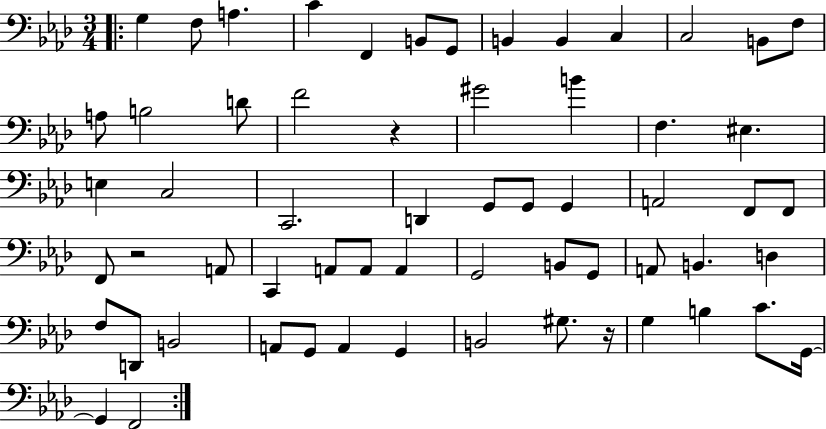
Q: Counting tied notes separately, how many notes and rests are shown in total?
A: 61